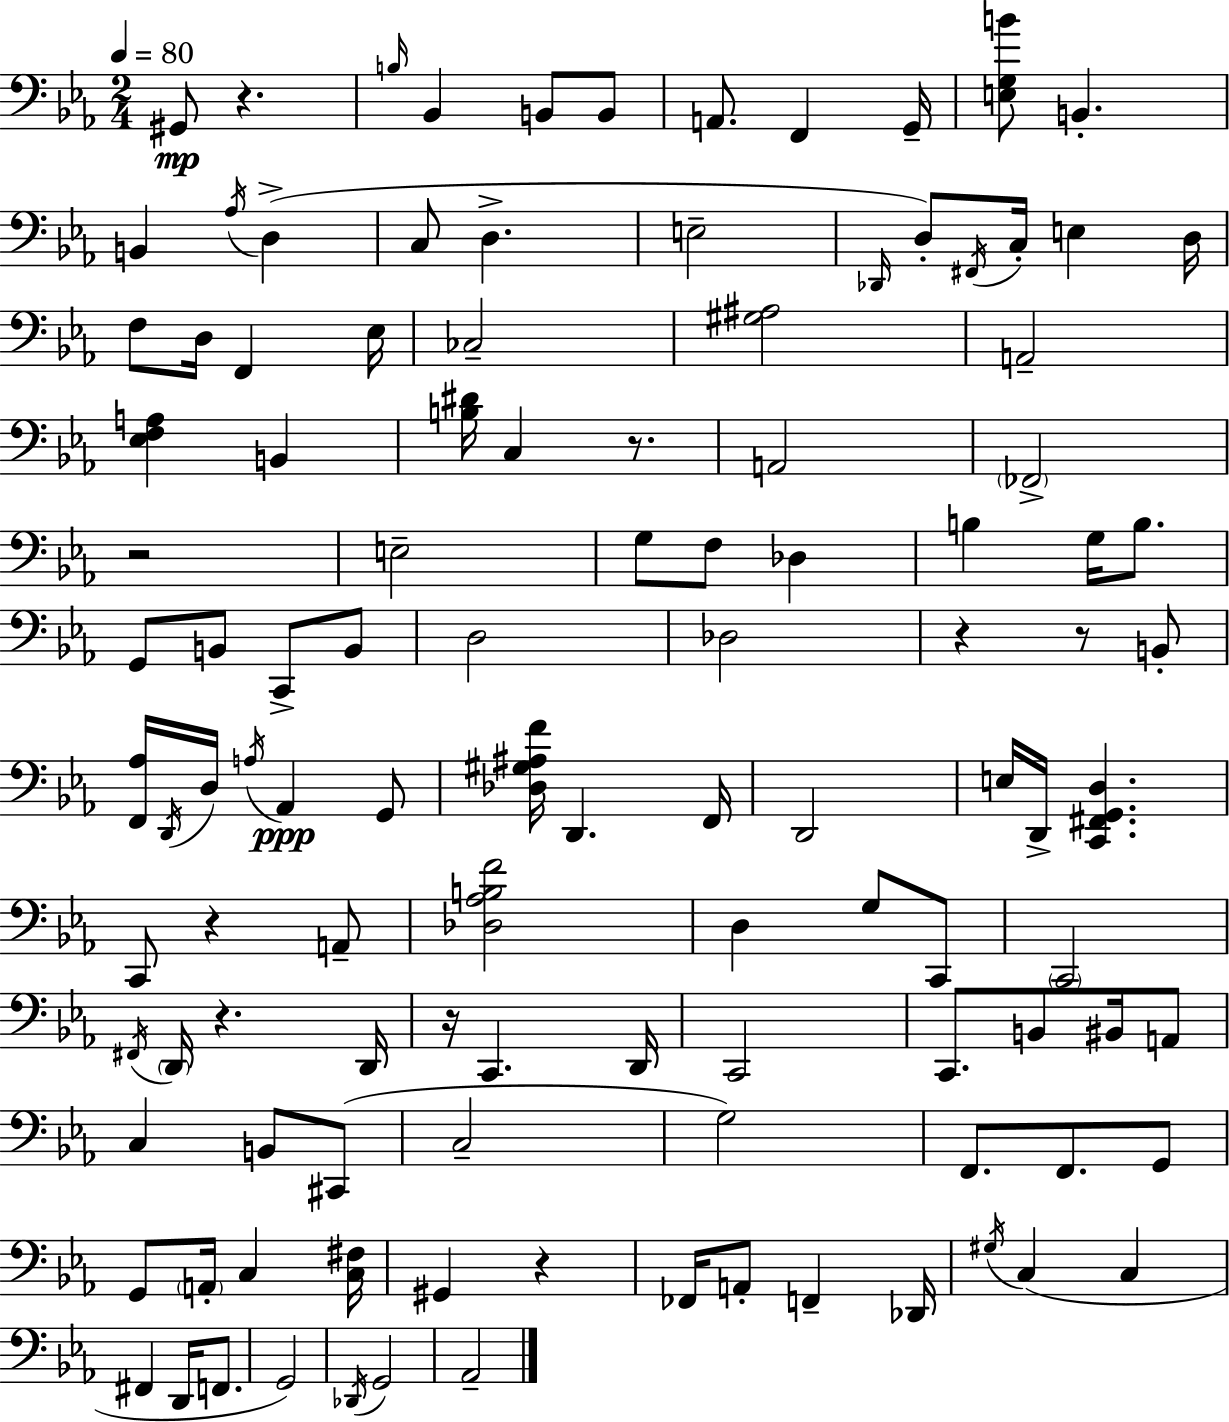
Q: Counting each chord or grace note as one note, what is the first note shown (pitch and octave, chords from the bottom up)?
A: G#2